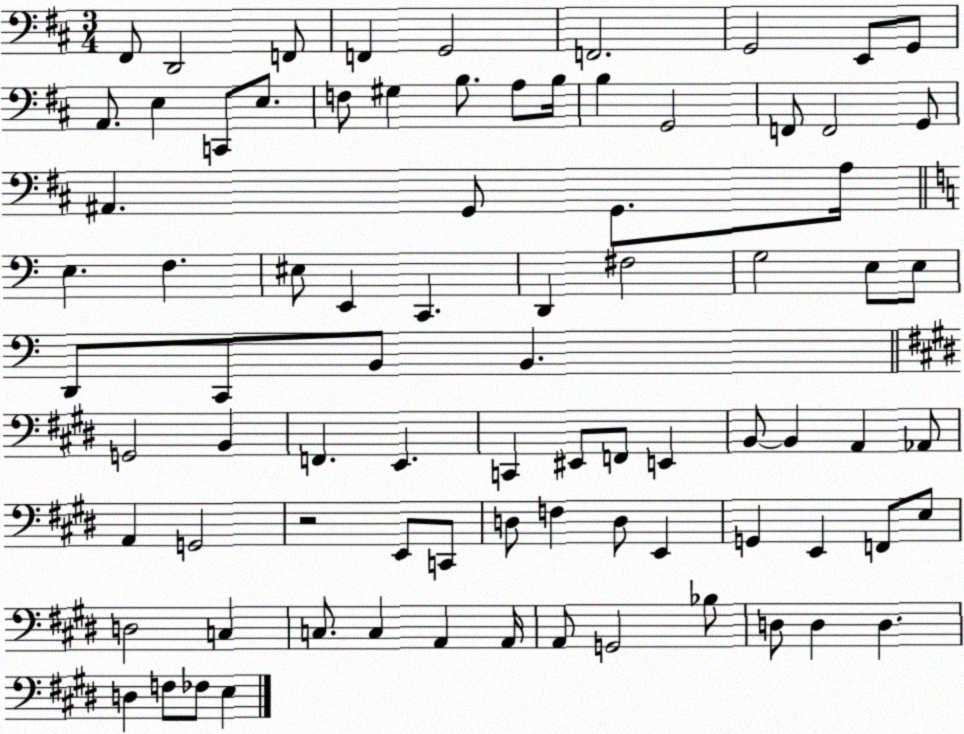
X:1
T:
M:3/4
L:1/8
K:D clef=bass
F,, D,,4 =F,, | =F,,2 G,,4 | =F,,6 | G,,4 E,, G,, |
A,,3/2 E,2 =C,, E,3/2 | =F, ^G,2 B,3/2 A, B,/2 | B,2 G,,4 | =F,, =F,,4 G,, |
^A,,3 G,, G,,3/2 =A,/2 ||
K:C clef=bass
E,3 F,3 | ^E, =E,,2 C,,3 | D,,2 ^F,4 | G,4 E, E, |
D,, C,, B,, B,,3 ||
K:E clef=bass
=G,,4 B,,2 | =F,,3 E,,3 | =C,,2 ^E,, =F,, =E,,2 | B,,- B,,2 A,,2 _A,, |
A,,2 =G,,4 | z4 E,, =C,, | =D, =F,2 =D, E,,2 | =G,,2 E,,2 =F,, E, |
=D,4 =C,2 | =C,3/2 =C,2 A,,2 A,,/2 | A,, =G,,4 _B, | =D, =D,2 =D,3 |
=D,2 =F, _F, E,2 |]